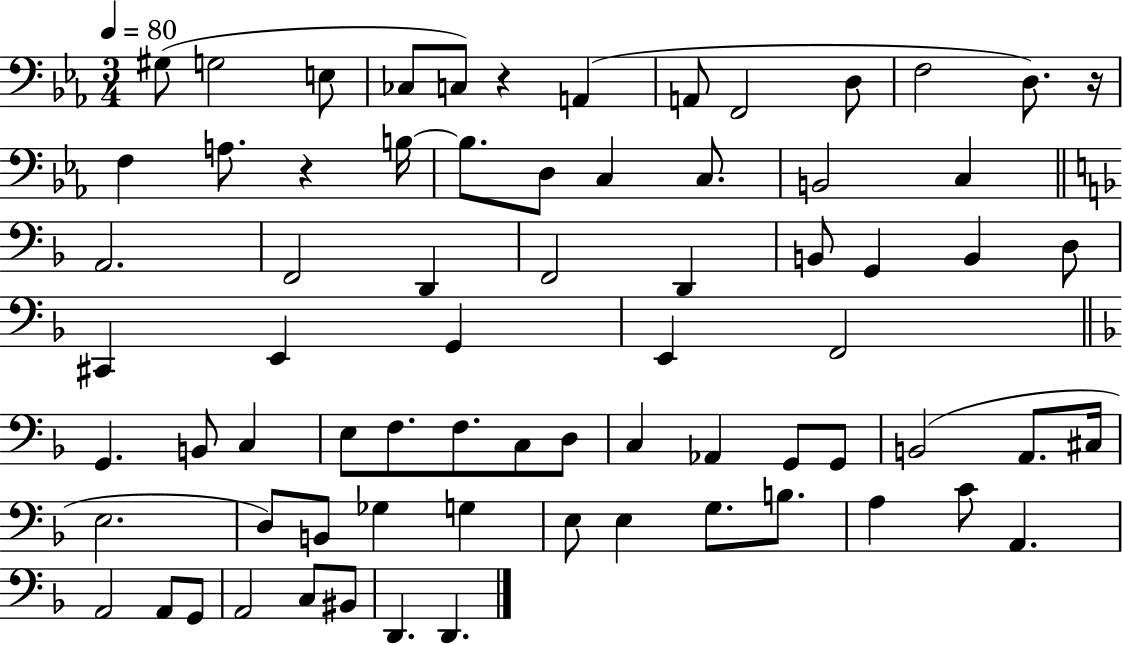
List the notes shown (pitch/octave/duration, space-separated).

G#3/e G3/h E3/e Cb3/e C3/e R/q A2/q A2/e F2/h D3/e F3/h D3/e. R/s F3/q A3/e. R/q B3/s B3/e. D3/e C3/q C3/e. B2/h C3/q A2/h. F2/h D2/q F2/h D2/q B2/e G2/q B2/q D3/e C#2/q E2/q G2/q E2/q F2/h G2/q. B2/e C3/q E3/e F3/e. F3/e. C3/e D3/e C3/q Ab2/q G2/e G2/e B2/h A2/e. C#3/s E3/h. D3/e B2/e Gb3/q G3/q E3/e E3/q G3/e. B3/e. A3/q C4/e A2/q. A2/h A2/e G2/e A2/h C3/e B#2/e D2/q. D2/q.